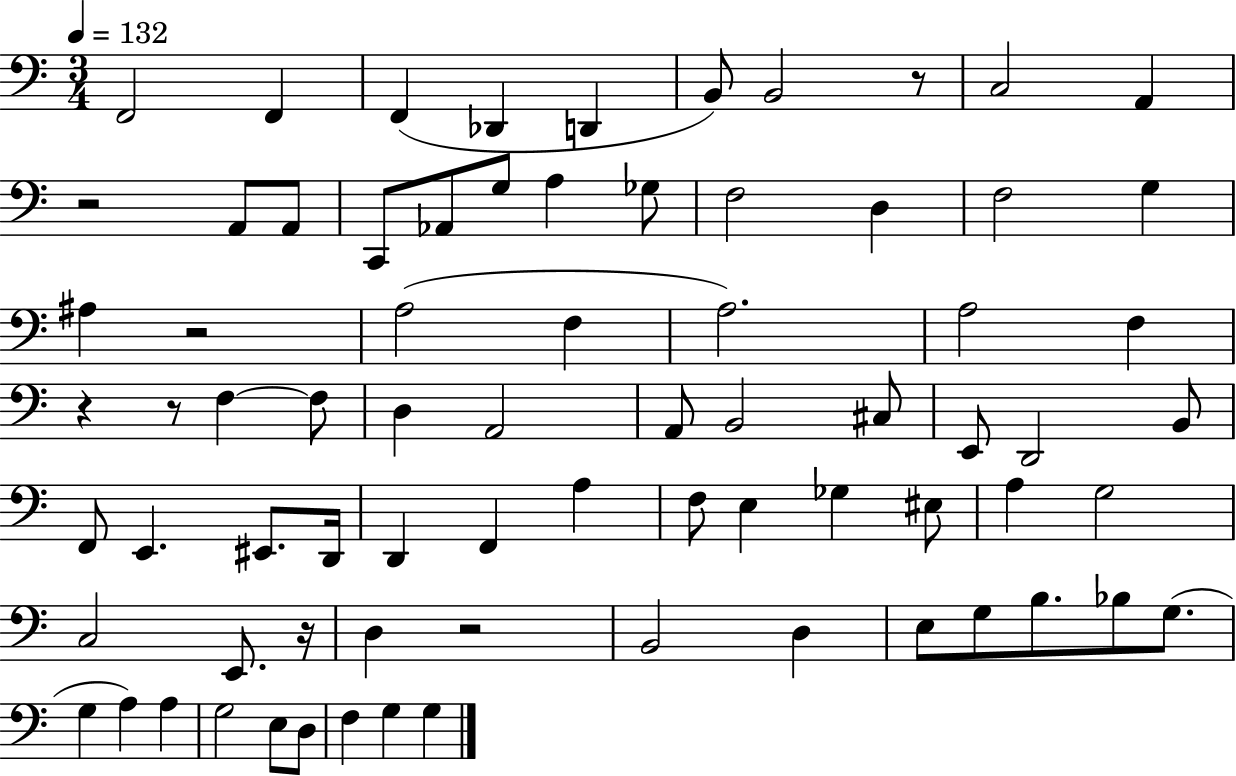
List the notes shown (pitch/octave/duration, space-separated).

F2/h F2/q F2/q Db2/q D2/q B2/e B2/h R/e C3/h A2/q R/h A2/e A2/e C2/e Ab2/e G3/e A3/q Gb3/e F3/h D3/q F3/h G3/q A#3/q R/h A3/h F3/q A3/h. A3/h F3/q R/q R/e F3/q F3/e D3/q A2/h A2/e B2/h C#3/e E2/e D2/h B2/e F2/e E2/q. E#2/e. D2/s D2/q F2/q A3/q F3/e E3/q Gb3/q E#3/e A3/q G3/h C3/h E2/e. R/s D3/q R/h B2/h D3/q E3/e G3/e B3/e. Bb3/e G3/e. G3/q A3/q A3/q G3/h E3/e D3/e F3/q G3/q G3/q